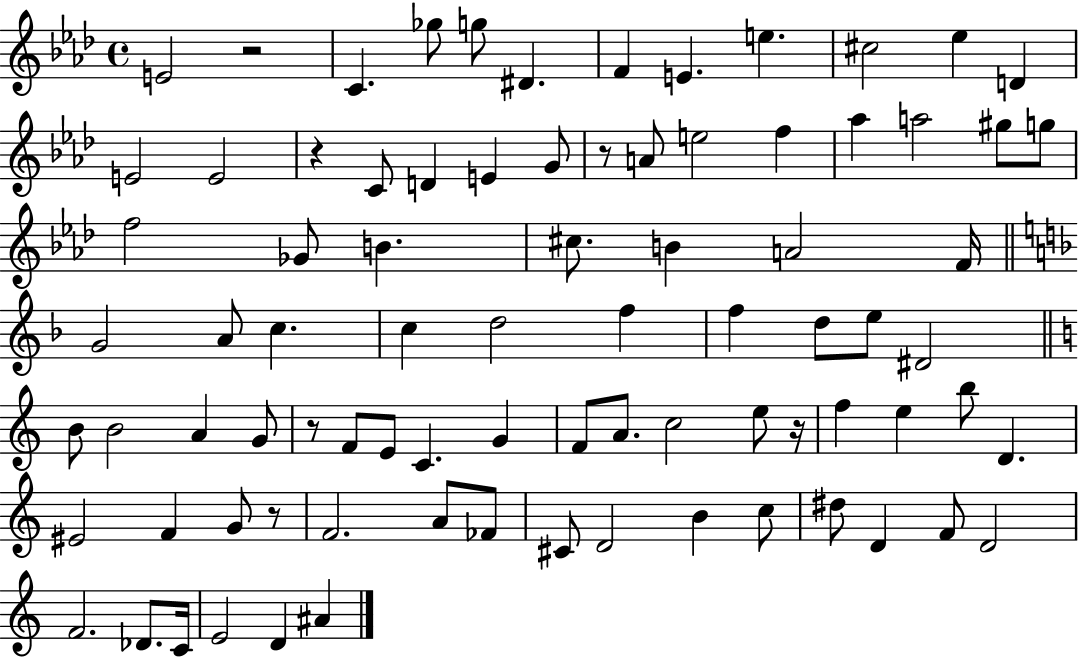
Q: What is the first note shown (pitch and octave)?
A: E4